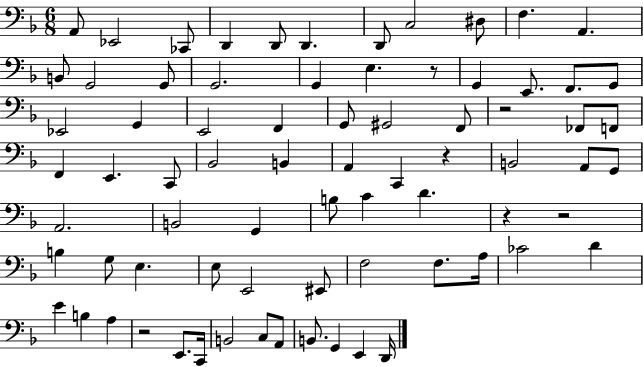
{
  \clef bass
  \numericTimeSignature
  \time 6/8
  \key f \major
  a,8 ees,2 ces,8 | d,4 d,8 d,4. | d,8 c2 dis8 | f4. a,4. | \break b,8 g,2 g,8 | g,2. | g,4 e4. r8 | g,4 e,8. f,8. g,8 | \break ees,2 g,4 | e,2 f,4 | g,8 gis,2 f,8 | r2 fes,8 f,8 | \break f,4 e,4. c,8 | bes,2 b,4 | a,4 c,4 r4 | b,2 a,8 g,8 | \break a,2. | b,2 g,4 | b8 c'4 d'4. | r4 r2 | \break b4 g8 e4. | e8 e,2 eis,8 | f2 f8. a16 | ces'2 d'4 | \break e'4 b4 a4 | r2 e,8. c,16 | b,2 c8 a,8 | b,8. g,4 e,4 d,16 | \break \bar "|."
}